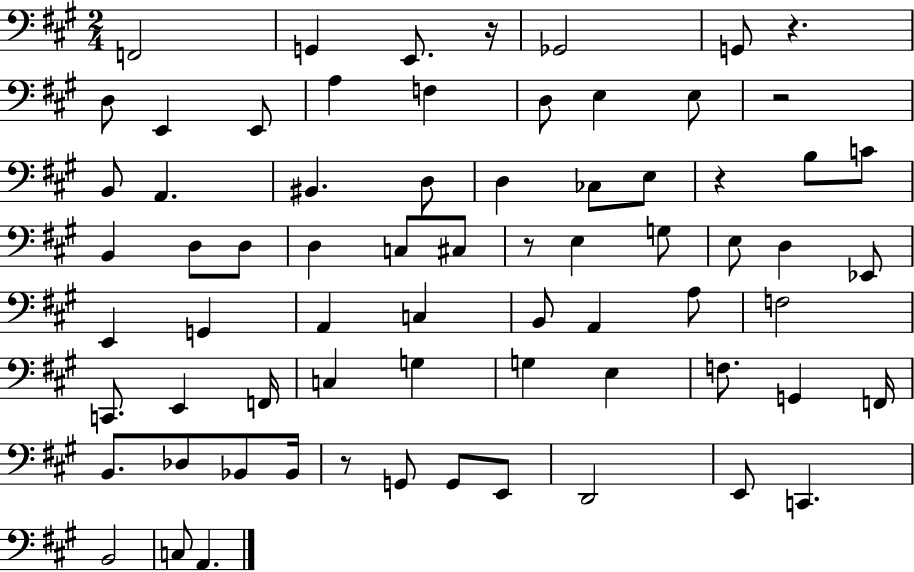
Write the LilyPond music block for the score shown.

{
  \clef bass
  \numericTimeSignature
  \time 2/4
  \key a \major
  f,2 | g,4 e,8. r16 | ges,2 | g,8 r4. | \break d8 e,4 e,8 | a4 f4 | d8 e4 e8 | r2 | \break b,8 a,4. | bis,4. d8 | d4 ces8 e8 | r4 b8 c'8 | \break b,4 d8 d8 | d4 c8 cis8 | r8 e4 g8 | e8 d4 ees,8 | \break e,4 g,4 | a,4 c4 | b,8 a,4 a8 | f2 | \break c,8. e,4 f,16 | c4 g4 | g4 e4 | f8. g,4 f,16 | \break b,8. des8 bes,8 bes,16 | r8 g,8 g,8 e,8 | d,2 | e,8 c,4. | \break b,2 | c8 a,4. | \bar "|."
}